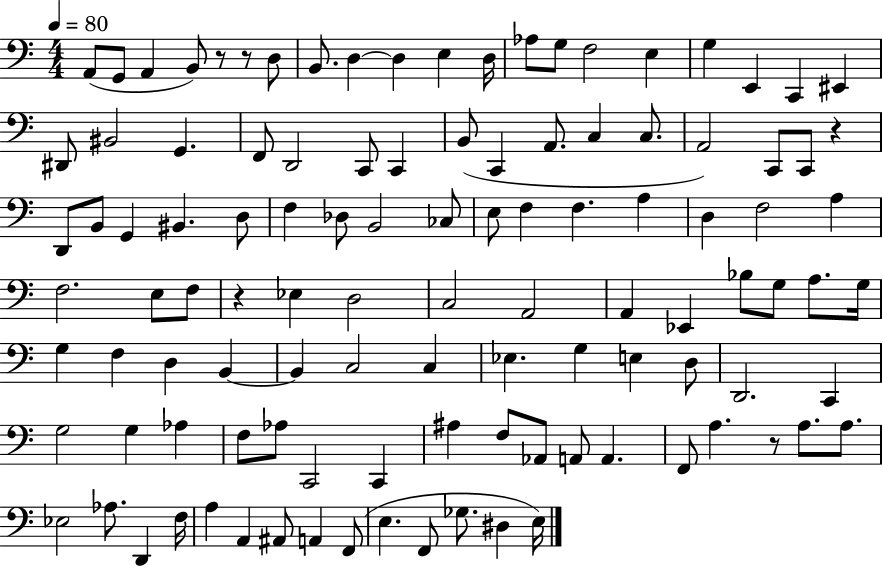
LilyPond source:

{
  \clef bass
  \numericTimeSignature
  \time 4/4
  \key c \major
  \tempo 4 = 80
  a,8( g,8 a,4 b,8) r8 r8 d8 | b,8. d4~ d4 e4 d16 | aes8 g8 f2 e4 | g4 e,4 c,4 eis,4 | \break dis,8 bis,2 g,4. | f,8 d,2 c,8 c,4 | b,8( c,4 a,8. c4 c8. | a,2) c,8 c,8 r4 | \break d,8 b,8 g,4 bis,4. d8 | f4 des8 b,2 ces8 | e8 f4 f4. a4 | d4 f2 a4 | \break f2. e8 f8 | r4 ees4 d2 | c2 a,2 | a,4 ees,4 bes8 g8 a8. g16 | \break g4 f4 d4 b,4~ | b,4 c2 c4 | ees4. g4 e4 d8 | d,2. c,4 | \break g2 g4 aes4 | f8 aes8 c,2 c,4 | ais4 f8 aes,8 a,8 a,4. | f,8 a4. r8 a8. a8. | \break ees2 aes8. d,4 f16 | a4 a,4 ais,8 a,4 f,8( | e4. f,8 ges8. dis4 e16) | \bar "|."
}